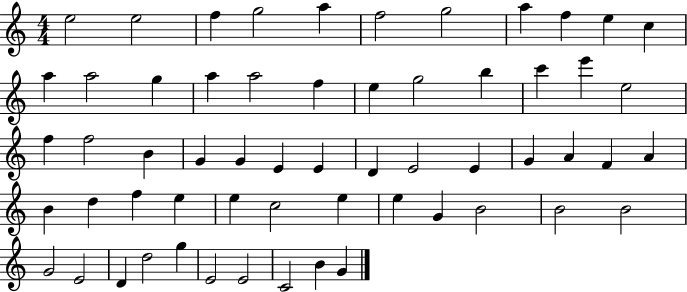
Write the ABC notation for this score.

X:1
T:
M:4/4
L:1/8
K:C
e4 e4 | f2 g4 a2 | f4 g4 | a2 f2 e2 c2 |
a2 a4 g2 | a2 a4 f2 | e2 g4 b2 | c'2 e'2 e4 |
f2 f4 B2 | G2 G2 E2 E2 | D2 E4 E2 | G2 A2 F2 A2 |
B2 d2 f2 e2 | e2 c4 e2 | e2 G2 B4 | B4 B4 |
G4 E4 | D2 d4 g2 | E4 E4 | C4 B2 G2 |]